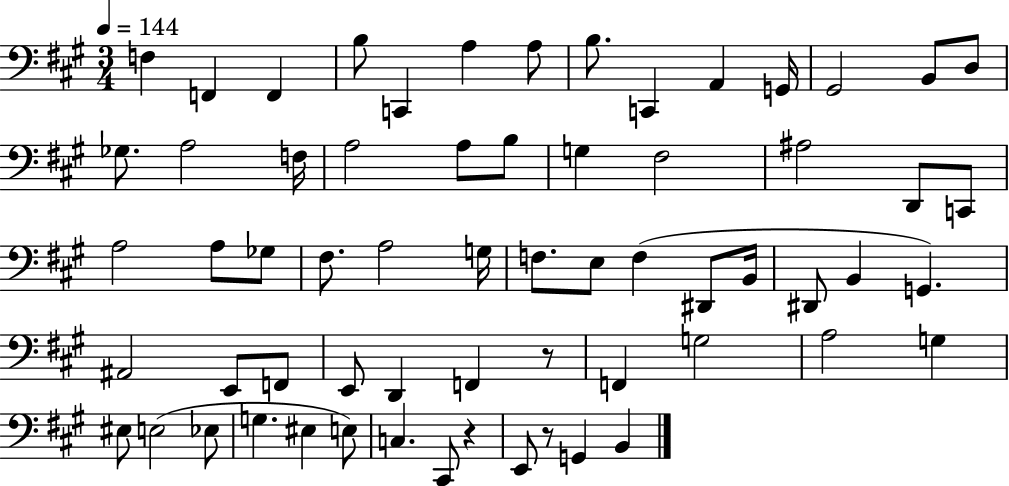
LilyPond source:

{
  \clef bass
  \numericTimeSignature
  \time 3/4
  \key a \major
  \tempo 4 = 144
  f4 f,4 f,4 | b8 c,4 a4 a8 | b8. c,4 a,4 g,16 | gis,2 b,8 d8 | \break ges8. a2 f16 | a2 a8 b8 | g4 fis2 | ais2 d,8 c,8 | \break a2 a8 ges8 | fis8. a2 g16 | f8. e8 f4( dis,8 b,16 | dis,8 b,4 g,4.) | \break ais,2 e,8 f,8 | e,8 d,4 f,4 r8 | f,4 g2 | a2 g4 | \break eis8 e2( ees8 | g4. eis4 e8) | c4. cis,8 r4 | e,8 r8 g,4 b,4 | \break \bar "|."
}